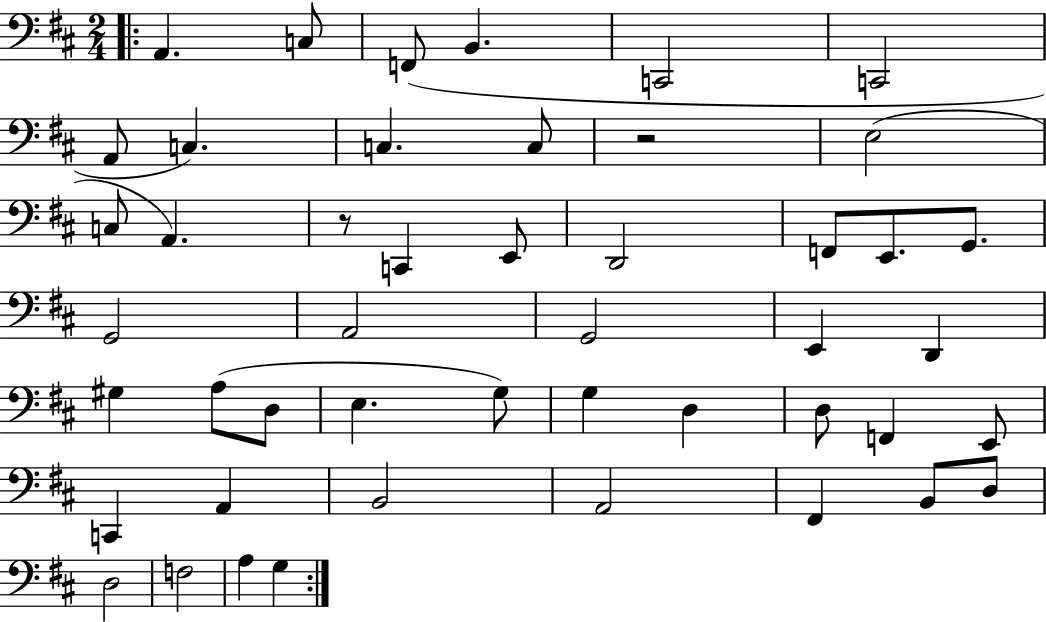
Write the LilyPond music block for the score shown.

{
  \clef bass
  \numericTimeSignature
  \time 2/4
  \key d \major
  \repeat volta 2 { \bar ".|:" a,4. c8 | f,8( b,4. | c,2 | c,2 | \break a,8 c4.) | c4. c8 | r2 | e2( | \break c8 a,4.) | r8 c,4 e,8 | d,2 | f,8 e,8. g,8. | \break g,2 | a,2 | g,2 | e,4 d,4 | \break gis4 a8( d8 | e4. g8) | g4 d4 | d8 f,4 e,8 | \break c,4 a,4 | b,2 | a,2 | fis,4 b,8 d8 | \break d2 | f2 | a4 g4 | }
}